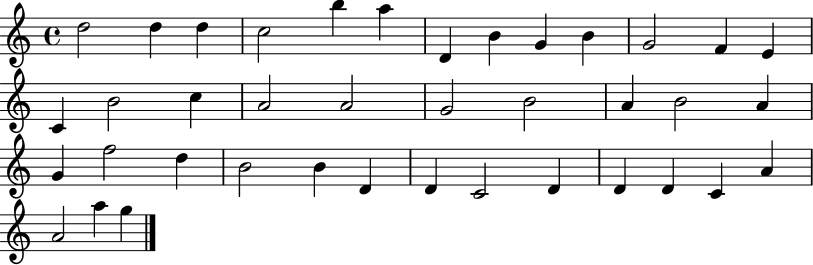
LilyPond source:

{
  \clef treble
  \time 4/4
  \defaultTimeSignature
  \key c \major
  d''2 d''4 d''4 | c''2 b''4 a''4 | d'4 b'4 g'4 b'4 | g'2 f'4 e'4 | \break c'4 b'2 c''4 | a'2 a'2 | g'2 b'2 | a'4 b'2 a'4 | \break g'4 f''2 d''4 | b'2 b'4 d'4 | d'4 c'2 d'4 | d'4 d'4 c'4 a'4 | \break a'2 a''4 g''4 | \bar "|."
}